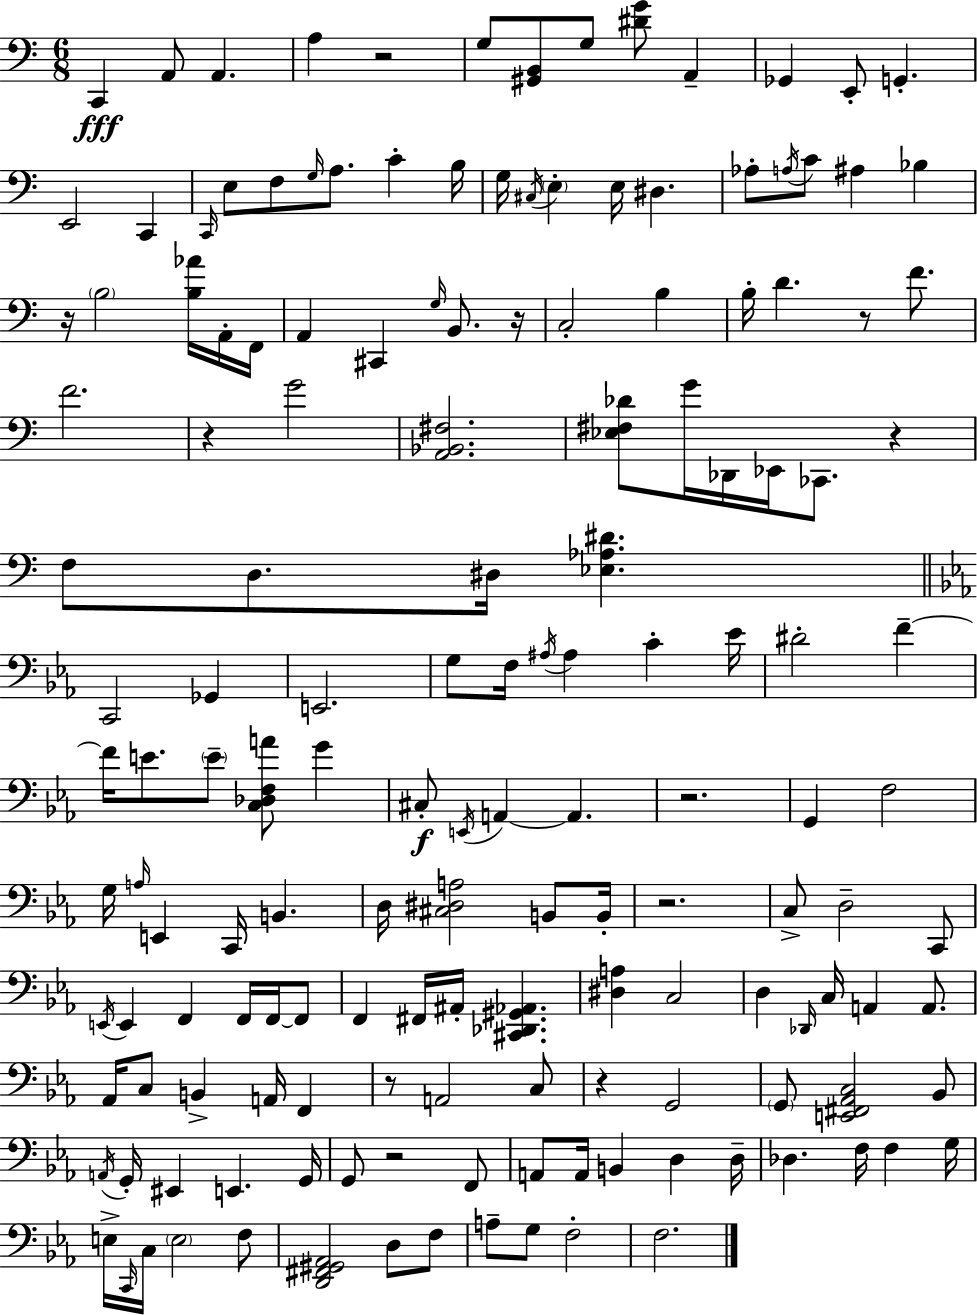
X:1
T:
M:6/8
L:1/8
K:Am clef=bass
!fff!C,,2 A,, A,,3 | A,2 z4 | G, [^G,,B,,] =G, [^D=G] !tenuto!A,,2 | _G,,2 .E,, .=G,,3 |
E,,4 C,,2 | {C,,/2} E, F, {G,/2} A,3/2 .C2 B,/2 | G,/2 {/^C,/2} .E,2 E,/2 ^D,3 | ._A, {/=A,/2} C ^A,2 _B,2 |
z/2 B,4 [B,_A]/2 .=A,,/2 F,,/2 | A,,2 ^C,,2 {G,/2} B,,3/2 z/2 | .C,4 B,2 | .B,/2 D3 z F3/2 |
F6 | z2 G4 | [A,,_B,,^F,]6 | [_E,^F,_D] G/2 _D,,/2 _E,,/2 _C,,3/2 z2 |
F, D,3/2 ^D,/2 [_E,_A,^D]3 ||
K:Cm clef=bass
C,,4 _G,,2 | =E,,6 | G, F,/2 {/^A,/2} ^A,2 .C2 E/2 | .^D4 !tenuto!F2- |
F/2 =E3/2 !tenuto!=E [C,_D,F,=A] G2 | !f!.^C, {/=E,,/2} =A,,2- =A,,3 | z6 | G,,2 F,4 |
G,/2 {=A,/2} =E,,2 C,,/2 =B,,3 | D,/2 [^C,^D,=A,]4 =B,, .=B,,/2 | z6 | !accent!C, !tenuto!D,4 C,, |
{/=E,,/2} =E,,2 F,,2 F,,/2 F,,/2- F,, | F,,2 ^F,,/2 .^A,,/2 [^C,,_D,,^G,,_A,,]3 | [^D,=A,]2 C,4 | D,2 {_D,,/2} C,/2 =A,,2 =A,,3/2 |
A,,/2 C, !accent!=B,,2 =A,,/2 F,,2 | z =A,,4 C, | z2 G,,4 | G,, [=E,,^F,,A,,C,]4 B,, |
{/=A,,/2} .G,,/2 ^E,,2 =E,,3 G,,/2 | G,, z4 F,, | =A,, =A,,/2 =B,,2 D,2 !tenuto!D,/2 | _D,3 F,/2 F,2 G,/2 |
!accent!=E,/2 {C,,/2} C,/2 =E,4 F, | [D,,^F,,^G,,A,,]4 D, =F, | !tenuto!=A, G, .F,4 | F,6 |]